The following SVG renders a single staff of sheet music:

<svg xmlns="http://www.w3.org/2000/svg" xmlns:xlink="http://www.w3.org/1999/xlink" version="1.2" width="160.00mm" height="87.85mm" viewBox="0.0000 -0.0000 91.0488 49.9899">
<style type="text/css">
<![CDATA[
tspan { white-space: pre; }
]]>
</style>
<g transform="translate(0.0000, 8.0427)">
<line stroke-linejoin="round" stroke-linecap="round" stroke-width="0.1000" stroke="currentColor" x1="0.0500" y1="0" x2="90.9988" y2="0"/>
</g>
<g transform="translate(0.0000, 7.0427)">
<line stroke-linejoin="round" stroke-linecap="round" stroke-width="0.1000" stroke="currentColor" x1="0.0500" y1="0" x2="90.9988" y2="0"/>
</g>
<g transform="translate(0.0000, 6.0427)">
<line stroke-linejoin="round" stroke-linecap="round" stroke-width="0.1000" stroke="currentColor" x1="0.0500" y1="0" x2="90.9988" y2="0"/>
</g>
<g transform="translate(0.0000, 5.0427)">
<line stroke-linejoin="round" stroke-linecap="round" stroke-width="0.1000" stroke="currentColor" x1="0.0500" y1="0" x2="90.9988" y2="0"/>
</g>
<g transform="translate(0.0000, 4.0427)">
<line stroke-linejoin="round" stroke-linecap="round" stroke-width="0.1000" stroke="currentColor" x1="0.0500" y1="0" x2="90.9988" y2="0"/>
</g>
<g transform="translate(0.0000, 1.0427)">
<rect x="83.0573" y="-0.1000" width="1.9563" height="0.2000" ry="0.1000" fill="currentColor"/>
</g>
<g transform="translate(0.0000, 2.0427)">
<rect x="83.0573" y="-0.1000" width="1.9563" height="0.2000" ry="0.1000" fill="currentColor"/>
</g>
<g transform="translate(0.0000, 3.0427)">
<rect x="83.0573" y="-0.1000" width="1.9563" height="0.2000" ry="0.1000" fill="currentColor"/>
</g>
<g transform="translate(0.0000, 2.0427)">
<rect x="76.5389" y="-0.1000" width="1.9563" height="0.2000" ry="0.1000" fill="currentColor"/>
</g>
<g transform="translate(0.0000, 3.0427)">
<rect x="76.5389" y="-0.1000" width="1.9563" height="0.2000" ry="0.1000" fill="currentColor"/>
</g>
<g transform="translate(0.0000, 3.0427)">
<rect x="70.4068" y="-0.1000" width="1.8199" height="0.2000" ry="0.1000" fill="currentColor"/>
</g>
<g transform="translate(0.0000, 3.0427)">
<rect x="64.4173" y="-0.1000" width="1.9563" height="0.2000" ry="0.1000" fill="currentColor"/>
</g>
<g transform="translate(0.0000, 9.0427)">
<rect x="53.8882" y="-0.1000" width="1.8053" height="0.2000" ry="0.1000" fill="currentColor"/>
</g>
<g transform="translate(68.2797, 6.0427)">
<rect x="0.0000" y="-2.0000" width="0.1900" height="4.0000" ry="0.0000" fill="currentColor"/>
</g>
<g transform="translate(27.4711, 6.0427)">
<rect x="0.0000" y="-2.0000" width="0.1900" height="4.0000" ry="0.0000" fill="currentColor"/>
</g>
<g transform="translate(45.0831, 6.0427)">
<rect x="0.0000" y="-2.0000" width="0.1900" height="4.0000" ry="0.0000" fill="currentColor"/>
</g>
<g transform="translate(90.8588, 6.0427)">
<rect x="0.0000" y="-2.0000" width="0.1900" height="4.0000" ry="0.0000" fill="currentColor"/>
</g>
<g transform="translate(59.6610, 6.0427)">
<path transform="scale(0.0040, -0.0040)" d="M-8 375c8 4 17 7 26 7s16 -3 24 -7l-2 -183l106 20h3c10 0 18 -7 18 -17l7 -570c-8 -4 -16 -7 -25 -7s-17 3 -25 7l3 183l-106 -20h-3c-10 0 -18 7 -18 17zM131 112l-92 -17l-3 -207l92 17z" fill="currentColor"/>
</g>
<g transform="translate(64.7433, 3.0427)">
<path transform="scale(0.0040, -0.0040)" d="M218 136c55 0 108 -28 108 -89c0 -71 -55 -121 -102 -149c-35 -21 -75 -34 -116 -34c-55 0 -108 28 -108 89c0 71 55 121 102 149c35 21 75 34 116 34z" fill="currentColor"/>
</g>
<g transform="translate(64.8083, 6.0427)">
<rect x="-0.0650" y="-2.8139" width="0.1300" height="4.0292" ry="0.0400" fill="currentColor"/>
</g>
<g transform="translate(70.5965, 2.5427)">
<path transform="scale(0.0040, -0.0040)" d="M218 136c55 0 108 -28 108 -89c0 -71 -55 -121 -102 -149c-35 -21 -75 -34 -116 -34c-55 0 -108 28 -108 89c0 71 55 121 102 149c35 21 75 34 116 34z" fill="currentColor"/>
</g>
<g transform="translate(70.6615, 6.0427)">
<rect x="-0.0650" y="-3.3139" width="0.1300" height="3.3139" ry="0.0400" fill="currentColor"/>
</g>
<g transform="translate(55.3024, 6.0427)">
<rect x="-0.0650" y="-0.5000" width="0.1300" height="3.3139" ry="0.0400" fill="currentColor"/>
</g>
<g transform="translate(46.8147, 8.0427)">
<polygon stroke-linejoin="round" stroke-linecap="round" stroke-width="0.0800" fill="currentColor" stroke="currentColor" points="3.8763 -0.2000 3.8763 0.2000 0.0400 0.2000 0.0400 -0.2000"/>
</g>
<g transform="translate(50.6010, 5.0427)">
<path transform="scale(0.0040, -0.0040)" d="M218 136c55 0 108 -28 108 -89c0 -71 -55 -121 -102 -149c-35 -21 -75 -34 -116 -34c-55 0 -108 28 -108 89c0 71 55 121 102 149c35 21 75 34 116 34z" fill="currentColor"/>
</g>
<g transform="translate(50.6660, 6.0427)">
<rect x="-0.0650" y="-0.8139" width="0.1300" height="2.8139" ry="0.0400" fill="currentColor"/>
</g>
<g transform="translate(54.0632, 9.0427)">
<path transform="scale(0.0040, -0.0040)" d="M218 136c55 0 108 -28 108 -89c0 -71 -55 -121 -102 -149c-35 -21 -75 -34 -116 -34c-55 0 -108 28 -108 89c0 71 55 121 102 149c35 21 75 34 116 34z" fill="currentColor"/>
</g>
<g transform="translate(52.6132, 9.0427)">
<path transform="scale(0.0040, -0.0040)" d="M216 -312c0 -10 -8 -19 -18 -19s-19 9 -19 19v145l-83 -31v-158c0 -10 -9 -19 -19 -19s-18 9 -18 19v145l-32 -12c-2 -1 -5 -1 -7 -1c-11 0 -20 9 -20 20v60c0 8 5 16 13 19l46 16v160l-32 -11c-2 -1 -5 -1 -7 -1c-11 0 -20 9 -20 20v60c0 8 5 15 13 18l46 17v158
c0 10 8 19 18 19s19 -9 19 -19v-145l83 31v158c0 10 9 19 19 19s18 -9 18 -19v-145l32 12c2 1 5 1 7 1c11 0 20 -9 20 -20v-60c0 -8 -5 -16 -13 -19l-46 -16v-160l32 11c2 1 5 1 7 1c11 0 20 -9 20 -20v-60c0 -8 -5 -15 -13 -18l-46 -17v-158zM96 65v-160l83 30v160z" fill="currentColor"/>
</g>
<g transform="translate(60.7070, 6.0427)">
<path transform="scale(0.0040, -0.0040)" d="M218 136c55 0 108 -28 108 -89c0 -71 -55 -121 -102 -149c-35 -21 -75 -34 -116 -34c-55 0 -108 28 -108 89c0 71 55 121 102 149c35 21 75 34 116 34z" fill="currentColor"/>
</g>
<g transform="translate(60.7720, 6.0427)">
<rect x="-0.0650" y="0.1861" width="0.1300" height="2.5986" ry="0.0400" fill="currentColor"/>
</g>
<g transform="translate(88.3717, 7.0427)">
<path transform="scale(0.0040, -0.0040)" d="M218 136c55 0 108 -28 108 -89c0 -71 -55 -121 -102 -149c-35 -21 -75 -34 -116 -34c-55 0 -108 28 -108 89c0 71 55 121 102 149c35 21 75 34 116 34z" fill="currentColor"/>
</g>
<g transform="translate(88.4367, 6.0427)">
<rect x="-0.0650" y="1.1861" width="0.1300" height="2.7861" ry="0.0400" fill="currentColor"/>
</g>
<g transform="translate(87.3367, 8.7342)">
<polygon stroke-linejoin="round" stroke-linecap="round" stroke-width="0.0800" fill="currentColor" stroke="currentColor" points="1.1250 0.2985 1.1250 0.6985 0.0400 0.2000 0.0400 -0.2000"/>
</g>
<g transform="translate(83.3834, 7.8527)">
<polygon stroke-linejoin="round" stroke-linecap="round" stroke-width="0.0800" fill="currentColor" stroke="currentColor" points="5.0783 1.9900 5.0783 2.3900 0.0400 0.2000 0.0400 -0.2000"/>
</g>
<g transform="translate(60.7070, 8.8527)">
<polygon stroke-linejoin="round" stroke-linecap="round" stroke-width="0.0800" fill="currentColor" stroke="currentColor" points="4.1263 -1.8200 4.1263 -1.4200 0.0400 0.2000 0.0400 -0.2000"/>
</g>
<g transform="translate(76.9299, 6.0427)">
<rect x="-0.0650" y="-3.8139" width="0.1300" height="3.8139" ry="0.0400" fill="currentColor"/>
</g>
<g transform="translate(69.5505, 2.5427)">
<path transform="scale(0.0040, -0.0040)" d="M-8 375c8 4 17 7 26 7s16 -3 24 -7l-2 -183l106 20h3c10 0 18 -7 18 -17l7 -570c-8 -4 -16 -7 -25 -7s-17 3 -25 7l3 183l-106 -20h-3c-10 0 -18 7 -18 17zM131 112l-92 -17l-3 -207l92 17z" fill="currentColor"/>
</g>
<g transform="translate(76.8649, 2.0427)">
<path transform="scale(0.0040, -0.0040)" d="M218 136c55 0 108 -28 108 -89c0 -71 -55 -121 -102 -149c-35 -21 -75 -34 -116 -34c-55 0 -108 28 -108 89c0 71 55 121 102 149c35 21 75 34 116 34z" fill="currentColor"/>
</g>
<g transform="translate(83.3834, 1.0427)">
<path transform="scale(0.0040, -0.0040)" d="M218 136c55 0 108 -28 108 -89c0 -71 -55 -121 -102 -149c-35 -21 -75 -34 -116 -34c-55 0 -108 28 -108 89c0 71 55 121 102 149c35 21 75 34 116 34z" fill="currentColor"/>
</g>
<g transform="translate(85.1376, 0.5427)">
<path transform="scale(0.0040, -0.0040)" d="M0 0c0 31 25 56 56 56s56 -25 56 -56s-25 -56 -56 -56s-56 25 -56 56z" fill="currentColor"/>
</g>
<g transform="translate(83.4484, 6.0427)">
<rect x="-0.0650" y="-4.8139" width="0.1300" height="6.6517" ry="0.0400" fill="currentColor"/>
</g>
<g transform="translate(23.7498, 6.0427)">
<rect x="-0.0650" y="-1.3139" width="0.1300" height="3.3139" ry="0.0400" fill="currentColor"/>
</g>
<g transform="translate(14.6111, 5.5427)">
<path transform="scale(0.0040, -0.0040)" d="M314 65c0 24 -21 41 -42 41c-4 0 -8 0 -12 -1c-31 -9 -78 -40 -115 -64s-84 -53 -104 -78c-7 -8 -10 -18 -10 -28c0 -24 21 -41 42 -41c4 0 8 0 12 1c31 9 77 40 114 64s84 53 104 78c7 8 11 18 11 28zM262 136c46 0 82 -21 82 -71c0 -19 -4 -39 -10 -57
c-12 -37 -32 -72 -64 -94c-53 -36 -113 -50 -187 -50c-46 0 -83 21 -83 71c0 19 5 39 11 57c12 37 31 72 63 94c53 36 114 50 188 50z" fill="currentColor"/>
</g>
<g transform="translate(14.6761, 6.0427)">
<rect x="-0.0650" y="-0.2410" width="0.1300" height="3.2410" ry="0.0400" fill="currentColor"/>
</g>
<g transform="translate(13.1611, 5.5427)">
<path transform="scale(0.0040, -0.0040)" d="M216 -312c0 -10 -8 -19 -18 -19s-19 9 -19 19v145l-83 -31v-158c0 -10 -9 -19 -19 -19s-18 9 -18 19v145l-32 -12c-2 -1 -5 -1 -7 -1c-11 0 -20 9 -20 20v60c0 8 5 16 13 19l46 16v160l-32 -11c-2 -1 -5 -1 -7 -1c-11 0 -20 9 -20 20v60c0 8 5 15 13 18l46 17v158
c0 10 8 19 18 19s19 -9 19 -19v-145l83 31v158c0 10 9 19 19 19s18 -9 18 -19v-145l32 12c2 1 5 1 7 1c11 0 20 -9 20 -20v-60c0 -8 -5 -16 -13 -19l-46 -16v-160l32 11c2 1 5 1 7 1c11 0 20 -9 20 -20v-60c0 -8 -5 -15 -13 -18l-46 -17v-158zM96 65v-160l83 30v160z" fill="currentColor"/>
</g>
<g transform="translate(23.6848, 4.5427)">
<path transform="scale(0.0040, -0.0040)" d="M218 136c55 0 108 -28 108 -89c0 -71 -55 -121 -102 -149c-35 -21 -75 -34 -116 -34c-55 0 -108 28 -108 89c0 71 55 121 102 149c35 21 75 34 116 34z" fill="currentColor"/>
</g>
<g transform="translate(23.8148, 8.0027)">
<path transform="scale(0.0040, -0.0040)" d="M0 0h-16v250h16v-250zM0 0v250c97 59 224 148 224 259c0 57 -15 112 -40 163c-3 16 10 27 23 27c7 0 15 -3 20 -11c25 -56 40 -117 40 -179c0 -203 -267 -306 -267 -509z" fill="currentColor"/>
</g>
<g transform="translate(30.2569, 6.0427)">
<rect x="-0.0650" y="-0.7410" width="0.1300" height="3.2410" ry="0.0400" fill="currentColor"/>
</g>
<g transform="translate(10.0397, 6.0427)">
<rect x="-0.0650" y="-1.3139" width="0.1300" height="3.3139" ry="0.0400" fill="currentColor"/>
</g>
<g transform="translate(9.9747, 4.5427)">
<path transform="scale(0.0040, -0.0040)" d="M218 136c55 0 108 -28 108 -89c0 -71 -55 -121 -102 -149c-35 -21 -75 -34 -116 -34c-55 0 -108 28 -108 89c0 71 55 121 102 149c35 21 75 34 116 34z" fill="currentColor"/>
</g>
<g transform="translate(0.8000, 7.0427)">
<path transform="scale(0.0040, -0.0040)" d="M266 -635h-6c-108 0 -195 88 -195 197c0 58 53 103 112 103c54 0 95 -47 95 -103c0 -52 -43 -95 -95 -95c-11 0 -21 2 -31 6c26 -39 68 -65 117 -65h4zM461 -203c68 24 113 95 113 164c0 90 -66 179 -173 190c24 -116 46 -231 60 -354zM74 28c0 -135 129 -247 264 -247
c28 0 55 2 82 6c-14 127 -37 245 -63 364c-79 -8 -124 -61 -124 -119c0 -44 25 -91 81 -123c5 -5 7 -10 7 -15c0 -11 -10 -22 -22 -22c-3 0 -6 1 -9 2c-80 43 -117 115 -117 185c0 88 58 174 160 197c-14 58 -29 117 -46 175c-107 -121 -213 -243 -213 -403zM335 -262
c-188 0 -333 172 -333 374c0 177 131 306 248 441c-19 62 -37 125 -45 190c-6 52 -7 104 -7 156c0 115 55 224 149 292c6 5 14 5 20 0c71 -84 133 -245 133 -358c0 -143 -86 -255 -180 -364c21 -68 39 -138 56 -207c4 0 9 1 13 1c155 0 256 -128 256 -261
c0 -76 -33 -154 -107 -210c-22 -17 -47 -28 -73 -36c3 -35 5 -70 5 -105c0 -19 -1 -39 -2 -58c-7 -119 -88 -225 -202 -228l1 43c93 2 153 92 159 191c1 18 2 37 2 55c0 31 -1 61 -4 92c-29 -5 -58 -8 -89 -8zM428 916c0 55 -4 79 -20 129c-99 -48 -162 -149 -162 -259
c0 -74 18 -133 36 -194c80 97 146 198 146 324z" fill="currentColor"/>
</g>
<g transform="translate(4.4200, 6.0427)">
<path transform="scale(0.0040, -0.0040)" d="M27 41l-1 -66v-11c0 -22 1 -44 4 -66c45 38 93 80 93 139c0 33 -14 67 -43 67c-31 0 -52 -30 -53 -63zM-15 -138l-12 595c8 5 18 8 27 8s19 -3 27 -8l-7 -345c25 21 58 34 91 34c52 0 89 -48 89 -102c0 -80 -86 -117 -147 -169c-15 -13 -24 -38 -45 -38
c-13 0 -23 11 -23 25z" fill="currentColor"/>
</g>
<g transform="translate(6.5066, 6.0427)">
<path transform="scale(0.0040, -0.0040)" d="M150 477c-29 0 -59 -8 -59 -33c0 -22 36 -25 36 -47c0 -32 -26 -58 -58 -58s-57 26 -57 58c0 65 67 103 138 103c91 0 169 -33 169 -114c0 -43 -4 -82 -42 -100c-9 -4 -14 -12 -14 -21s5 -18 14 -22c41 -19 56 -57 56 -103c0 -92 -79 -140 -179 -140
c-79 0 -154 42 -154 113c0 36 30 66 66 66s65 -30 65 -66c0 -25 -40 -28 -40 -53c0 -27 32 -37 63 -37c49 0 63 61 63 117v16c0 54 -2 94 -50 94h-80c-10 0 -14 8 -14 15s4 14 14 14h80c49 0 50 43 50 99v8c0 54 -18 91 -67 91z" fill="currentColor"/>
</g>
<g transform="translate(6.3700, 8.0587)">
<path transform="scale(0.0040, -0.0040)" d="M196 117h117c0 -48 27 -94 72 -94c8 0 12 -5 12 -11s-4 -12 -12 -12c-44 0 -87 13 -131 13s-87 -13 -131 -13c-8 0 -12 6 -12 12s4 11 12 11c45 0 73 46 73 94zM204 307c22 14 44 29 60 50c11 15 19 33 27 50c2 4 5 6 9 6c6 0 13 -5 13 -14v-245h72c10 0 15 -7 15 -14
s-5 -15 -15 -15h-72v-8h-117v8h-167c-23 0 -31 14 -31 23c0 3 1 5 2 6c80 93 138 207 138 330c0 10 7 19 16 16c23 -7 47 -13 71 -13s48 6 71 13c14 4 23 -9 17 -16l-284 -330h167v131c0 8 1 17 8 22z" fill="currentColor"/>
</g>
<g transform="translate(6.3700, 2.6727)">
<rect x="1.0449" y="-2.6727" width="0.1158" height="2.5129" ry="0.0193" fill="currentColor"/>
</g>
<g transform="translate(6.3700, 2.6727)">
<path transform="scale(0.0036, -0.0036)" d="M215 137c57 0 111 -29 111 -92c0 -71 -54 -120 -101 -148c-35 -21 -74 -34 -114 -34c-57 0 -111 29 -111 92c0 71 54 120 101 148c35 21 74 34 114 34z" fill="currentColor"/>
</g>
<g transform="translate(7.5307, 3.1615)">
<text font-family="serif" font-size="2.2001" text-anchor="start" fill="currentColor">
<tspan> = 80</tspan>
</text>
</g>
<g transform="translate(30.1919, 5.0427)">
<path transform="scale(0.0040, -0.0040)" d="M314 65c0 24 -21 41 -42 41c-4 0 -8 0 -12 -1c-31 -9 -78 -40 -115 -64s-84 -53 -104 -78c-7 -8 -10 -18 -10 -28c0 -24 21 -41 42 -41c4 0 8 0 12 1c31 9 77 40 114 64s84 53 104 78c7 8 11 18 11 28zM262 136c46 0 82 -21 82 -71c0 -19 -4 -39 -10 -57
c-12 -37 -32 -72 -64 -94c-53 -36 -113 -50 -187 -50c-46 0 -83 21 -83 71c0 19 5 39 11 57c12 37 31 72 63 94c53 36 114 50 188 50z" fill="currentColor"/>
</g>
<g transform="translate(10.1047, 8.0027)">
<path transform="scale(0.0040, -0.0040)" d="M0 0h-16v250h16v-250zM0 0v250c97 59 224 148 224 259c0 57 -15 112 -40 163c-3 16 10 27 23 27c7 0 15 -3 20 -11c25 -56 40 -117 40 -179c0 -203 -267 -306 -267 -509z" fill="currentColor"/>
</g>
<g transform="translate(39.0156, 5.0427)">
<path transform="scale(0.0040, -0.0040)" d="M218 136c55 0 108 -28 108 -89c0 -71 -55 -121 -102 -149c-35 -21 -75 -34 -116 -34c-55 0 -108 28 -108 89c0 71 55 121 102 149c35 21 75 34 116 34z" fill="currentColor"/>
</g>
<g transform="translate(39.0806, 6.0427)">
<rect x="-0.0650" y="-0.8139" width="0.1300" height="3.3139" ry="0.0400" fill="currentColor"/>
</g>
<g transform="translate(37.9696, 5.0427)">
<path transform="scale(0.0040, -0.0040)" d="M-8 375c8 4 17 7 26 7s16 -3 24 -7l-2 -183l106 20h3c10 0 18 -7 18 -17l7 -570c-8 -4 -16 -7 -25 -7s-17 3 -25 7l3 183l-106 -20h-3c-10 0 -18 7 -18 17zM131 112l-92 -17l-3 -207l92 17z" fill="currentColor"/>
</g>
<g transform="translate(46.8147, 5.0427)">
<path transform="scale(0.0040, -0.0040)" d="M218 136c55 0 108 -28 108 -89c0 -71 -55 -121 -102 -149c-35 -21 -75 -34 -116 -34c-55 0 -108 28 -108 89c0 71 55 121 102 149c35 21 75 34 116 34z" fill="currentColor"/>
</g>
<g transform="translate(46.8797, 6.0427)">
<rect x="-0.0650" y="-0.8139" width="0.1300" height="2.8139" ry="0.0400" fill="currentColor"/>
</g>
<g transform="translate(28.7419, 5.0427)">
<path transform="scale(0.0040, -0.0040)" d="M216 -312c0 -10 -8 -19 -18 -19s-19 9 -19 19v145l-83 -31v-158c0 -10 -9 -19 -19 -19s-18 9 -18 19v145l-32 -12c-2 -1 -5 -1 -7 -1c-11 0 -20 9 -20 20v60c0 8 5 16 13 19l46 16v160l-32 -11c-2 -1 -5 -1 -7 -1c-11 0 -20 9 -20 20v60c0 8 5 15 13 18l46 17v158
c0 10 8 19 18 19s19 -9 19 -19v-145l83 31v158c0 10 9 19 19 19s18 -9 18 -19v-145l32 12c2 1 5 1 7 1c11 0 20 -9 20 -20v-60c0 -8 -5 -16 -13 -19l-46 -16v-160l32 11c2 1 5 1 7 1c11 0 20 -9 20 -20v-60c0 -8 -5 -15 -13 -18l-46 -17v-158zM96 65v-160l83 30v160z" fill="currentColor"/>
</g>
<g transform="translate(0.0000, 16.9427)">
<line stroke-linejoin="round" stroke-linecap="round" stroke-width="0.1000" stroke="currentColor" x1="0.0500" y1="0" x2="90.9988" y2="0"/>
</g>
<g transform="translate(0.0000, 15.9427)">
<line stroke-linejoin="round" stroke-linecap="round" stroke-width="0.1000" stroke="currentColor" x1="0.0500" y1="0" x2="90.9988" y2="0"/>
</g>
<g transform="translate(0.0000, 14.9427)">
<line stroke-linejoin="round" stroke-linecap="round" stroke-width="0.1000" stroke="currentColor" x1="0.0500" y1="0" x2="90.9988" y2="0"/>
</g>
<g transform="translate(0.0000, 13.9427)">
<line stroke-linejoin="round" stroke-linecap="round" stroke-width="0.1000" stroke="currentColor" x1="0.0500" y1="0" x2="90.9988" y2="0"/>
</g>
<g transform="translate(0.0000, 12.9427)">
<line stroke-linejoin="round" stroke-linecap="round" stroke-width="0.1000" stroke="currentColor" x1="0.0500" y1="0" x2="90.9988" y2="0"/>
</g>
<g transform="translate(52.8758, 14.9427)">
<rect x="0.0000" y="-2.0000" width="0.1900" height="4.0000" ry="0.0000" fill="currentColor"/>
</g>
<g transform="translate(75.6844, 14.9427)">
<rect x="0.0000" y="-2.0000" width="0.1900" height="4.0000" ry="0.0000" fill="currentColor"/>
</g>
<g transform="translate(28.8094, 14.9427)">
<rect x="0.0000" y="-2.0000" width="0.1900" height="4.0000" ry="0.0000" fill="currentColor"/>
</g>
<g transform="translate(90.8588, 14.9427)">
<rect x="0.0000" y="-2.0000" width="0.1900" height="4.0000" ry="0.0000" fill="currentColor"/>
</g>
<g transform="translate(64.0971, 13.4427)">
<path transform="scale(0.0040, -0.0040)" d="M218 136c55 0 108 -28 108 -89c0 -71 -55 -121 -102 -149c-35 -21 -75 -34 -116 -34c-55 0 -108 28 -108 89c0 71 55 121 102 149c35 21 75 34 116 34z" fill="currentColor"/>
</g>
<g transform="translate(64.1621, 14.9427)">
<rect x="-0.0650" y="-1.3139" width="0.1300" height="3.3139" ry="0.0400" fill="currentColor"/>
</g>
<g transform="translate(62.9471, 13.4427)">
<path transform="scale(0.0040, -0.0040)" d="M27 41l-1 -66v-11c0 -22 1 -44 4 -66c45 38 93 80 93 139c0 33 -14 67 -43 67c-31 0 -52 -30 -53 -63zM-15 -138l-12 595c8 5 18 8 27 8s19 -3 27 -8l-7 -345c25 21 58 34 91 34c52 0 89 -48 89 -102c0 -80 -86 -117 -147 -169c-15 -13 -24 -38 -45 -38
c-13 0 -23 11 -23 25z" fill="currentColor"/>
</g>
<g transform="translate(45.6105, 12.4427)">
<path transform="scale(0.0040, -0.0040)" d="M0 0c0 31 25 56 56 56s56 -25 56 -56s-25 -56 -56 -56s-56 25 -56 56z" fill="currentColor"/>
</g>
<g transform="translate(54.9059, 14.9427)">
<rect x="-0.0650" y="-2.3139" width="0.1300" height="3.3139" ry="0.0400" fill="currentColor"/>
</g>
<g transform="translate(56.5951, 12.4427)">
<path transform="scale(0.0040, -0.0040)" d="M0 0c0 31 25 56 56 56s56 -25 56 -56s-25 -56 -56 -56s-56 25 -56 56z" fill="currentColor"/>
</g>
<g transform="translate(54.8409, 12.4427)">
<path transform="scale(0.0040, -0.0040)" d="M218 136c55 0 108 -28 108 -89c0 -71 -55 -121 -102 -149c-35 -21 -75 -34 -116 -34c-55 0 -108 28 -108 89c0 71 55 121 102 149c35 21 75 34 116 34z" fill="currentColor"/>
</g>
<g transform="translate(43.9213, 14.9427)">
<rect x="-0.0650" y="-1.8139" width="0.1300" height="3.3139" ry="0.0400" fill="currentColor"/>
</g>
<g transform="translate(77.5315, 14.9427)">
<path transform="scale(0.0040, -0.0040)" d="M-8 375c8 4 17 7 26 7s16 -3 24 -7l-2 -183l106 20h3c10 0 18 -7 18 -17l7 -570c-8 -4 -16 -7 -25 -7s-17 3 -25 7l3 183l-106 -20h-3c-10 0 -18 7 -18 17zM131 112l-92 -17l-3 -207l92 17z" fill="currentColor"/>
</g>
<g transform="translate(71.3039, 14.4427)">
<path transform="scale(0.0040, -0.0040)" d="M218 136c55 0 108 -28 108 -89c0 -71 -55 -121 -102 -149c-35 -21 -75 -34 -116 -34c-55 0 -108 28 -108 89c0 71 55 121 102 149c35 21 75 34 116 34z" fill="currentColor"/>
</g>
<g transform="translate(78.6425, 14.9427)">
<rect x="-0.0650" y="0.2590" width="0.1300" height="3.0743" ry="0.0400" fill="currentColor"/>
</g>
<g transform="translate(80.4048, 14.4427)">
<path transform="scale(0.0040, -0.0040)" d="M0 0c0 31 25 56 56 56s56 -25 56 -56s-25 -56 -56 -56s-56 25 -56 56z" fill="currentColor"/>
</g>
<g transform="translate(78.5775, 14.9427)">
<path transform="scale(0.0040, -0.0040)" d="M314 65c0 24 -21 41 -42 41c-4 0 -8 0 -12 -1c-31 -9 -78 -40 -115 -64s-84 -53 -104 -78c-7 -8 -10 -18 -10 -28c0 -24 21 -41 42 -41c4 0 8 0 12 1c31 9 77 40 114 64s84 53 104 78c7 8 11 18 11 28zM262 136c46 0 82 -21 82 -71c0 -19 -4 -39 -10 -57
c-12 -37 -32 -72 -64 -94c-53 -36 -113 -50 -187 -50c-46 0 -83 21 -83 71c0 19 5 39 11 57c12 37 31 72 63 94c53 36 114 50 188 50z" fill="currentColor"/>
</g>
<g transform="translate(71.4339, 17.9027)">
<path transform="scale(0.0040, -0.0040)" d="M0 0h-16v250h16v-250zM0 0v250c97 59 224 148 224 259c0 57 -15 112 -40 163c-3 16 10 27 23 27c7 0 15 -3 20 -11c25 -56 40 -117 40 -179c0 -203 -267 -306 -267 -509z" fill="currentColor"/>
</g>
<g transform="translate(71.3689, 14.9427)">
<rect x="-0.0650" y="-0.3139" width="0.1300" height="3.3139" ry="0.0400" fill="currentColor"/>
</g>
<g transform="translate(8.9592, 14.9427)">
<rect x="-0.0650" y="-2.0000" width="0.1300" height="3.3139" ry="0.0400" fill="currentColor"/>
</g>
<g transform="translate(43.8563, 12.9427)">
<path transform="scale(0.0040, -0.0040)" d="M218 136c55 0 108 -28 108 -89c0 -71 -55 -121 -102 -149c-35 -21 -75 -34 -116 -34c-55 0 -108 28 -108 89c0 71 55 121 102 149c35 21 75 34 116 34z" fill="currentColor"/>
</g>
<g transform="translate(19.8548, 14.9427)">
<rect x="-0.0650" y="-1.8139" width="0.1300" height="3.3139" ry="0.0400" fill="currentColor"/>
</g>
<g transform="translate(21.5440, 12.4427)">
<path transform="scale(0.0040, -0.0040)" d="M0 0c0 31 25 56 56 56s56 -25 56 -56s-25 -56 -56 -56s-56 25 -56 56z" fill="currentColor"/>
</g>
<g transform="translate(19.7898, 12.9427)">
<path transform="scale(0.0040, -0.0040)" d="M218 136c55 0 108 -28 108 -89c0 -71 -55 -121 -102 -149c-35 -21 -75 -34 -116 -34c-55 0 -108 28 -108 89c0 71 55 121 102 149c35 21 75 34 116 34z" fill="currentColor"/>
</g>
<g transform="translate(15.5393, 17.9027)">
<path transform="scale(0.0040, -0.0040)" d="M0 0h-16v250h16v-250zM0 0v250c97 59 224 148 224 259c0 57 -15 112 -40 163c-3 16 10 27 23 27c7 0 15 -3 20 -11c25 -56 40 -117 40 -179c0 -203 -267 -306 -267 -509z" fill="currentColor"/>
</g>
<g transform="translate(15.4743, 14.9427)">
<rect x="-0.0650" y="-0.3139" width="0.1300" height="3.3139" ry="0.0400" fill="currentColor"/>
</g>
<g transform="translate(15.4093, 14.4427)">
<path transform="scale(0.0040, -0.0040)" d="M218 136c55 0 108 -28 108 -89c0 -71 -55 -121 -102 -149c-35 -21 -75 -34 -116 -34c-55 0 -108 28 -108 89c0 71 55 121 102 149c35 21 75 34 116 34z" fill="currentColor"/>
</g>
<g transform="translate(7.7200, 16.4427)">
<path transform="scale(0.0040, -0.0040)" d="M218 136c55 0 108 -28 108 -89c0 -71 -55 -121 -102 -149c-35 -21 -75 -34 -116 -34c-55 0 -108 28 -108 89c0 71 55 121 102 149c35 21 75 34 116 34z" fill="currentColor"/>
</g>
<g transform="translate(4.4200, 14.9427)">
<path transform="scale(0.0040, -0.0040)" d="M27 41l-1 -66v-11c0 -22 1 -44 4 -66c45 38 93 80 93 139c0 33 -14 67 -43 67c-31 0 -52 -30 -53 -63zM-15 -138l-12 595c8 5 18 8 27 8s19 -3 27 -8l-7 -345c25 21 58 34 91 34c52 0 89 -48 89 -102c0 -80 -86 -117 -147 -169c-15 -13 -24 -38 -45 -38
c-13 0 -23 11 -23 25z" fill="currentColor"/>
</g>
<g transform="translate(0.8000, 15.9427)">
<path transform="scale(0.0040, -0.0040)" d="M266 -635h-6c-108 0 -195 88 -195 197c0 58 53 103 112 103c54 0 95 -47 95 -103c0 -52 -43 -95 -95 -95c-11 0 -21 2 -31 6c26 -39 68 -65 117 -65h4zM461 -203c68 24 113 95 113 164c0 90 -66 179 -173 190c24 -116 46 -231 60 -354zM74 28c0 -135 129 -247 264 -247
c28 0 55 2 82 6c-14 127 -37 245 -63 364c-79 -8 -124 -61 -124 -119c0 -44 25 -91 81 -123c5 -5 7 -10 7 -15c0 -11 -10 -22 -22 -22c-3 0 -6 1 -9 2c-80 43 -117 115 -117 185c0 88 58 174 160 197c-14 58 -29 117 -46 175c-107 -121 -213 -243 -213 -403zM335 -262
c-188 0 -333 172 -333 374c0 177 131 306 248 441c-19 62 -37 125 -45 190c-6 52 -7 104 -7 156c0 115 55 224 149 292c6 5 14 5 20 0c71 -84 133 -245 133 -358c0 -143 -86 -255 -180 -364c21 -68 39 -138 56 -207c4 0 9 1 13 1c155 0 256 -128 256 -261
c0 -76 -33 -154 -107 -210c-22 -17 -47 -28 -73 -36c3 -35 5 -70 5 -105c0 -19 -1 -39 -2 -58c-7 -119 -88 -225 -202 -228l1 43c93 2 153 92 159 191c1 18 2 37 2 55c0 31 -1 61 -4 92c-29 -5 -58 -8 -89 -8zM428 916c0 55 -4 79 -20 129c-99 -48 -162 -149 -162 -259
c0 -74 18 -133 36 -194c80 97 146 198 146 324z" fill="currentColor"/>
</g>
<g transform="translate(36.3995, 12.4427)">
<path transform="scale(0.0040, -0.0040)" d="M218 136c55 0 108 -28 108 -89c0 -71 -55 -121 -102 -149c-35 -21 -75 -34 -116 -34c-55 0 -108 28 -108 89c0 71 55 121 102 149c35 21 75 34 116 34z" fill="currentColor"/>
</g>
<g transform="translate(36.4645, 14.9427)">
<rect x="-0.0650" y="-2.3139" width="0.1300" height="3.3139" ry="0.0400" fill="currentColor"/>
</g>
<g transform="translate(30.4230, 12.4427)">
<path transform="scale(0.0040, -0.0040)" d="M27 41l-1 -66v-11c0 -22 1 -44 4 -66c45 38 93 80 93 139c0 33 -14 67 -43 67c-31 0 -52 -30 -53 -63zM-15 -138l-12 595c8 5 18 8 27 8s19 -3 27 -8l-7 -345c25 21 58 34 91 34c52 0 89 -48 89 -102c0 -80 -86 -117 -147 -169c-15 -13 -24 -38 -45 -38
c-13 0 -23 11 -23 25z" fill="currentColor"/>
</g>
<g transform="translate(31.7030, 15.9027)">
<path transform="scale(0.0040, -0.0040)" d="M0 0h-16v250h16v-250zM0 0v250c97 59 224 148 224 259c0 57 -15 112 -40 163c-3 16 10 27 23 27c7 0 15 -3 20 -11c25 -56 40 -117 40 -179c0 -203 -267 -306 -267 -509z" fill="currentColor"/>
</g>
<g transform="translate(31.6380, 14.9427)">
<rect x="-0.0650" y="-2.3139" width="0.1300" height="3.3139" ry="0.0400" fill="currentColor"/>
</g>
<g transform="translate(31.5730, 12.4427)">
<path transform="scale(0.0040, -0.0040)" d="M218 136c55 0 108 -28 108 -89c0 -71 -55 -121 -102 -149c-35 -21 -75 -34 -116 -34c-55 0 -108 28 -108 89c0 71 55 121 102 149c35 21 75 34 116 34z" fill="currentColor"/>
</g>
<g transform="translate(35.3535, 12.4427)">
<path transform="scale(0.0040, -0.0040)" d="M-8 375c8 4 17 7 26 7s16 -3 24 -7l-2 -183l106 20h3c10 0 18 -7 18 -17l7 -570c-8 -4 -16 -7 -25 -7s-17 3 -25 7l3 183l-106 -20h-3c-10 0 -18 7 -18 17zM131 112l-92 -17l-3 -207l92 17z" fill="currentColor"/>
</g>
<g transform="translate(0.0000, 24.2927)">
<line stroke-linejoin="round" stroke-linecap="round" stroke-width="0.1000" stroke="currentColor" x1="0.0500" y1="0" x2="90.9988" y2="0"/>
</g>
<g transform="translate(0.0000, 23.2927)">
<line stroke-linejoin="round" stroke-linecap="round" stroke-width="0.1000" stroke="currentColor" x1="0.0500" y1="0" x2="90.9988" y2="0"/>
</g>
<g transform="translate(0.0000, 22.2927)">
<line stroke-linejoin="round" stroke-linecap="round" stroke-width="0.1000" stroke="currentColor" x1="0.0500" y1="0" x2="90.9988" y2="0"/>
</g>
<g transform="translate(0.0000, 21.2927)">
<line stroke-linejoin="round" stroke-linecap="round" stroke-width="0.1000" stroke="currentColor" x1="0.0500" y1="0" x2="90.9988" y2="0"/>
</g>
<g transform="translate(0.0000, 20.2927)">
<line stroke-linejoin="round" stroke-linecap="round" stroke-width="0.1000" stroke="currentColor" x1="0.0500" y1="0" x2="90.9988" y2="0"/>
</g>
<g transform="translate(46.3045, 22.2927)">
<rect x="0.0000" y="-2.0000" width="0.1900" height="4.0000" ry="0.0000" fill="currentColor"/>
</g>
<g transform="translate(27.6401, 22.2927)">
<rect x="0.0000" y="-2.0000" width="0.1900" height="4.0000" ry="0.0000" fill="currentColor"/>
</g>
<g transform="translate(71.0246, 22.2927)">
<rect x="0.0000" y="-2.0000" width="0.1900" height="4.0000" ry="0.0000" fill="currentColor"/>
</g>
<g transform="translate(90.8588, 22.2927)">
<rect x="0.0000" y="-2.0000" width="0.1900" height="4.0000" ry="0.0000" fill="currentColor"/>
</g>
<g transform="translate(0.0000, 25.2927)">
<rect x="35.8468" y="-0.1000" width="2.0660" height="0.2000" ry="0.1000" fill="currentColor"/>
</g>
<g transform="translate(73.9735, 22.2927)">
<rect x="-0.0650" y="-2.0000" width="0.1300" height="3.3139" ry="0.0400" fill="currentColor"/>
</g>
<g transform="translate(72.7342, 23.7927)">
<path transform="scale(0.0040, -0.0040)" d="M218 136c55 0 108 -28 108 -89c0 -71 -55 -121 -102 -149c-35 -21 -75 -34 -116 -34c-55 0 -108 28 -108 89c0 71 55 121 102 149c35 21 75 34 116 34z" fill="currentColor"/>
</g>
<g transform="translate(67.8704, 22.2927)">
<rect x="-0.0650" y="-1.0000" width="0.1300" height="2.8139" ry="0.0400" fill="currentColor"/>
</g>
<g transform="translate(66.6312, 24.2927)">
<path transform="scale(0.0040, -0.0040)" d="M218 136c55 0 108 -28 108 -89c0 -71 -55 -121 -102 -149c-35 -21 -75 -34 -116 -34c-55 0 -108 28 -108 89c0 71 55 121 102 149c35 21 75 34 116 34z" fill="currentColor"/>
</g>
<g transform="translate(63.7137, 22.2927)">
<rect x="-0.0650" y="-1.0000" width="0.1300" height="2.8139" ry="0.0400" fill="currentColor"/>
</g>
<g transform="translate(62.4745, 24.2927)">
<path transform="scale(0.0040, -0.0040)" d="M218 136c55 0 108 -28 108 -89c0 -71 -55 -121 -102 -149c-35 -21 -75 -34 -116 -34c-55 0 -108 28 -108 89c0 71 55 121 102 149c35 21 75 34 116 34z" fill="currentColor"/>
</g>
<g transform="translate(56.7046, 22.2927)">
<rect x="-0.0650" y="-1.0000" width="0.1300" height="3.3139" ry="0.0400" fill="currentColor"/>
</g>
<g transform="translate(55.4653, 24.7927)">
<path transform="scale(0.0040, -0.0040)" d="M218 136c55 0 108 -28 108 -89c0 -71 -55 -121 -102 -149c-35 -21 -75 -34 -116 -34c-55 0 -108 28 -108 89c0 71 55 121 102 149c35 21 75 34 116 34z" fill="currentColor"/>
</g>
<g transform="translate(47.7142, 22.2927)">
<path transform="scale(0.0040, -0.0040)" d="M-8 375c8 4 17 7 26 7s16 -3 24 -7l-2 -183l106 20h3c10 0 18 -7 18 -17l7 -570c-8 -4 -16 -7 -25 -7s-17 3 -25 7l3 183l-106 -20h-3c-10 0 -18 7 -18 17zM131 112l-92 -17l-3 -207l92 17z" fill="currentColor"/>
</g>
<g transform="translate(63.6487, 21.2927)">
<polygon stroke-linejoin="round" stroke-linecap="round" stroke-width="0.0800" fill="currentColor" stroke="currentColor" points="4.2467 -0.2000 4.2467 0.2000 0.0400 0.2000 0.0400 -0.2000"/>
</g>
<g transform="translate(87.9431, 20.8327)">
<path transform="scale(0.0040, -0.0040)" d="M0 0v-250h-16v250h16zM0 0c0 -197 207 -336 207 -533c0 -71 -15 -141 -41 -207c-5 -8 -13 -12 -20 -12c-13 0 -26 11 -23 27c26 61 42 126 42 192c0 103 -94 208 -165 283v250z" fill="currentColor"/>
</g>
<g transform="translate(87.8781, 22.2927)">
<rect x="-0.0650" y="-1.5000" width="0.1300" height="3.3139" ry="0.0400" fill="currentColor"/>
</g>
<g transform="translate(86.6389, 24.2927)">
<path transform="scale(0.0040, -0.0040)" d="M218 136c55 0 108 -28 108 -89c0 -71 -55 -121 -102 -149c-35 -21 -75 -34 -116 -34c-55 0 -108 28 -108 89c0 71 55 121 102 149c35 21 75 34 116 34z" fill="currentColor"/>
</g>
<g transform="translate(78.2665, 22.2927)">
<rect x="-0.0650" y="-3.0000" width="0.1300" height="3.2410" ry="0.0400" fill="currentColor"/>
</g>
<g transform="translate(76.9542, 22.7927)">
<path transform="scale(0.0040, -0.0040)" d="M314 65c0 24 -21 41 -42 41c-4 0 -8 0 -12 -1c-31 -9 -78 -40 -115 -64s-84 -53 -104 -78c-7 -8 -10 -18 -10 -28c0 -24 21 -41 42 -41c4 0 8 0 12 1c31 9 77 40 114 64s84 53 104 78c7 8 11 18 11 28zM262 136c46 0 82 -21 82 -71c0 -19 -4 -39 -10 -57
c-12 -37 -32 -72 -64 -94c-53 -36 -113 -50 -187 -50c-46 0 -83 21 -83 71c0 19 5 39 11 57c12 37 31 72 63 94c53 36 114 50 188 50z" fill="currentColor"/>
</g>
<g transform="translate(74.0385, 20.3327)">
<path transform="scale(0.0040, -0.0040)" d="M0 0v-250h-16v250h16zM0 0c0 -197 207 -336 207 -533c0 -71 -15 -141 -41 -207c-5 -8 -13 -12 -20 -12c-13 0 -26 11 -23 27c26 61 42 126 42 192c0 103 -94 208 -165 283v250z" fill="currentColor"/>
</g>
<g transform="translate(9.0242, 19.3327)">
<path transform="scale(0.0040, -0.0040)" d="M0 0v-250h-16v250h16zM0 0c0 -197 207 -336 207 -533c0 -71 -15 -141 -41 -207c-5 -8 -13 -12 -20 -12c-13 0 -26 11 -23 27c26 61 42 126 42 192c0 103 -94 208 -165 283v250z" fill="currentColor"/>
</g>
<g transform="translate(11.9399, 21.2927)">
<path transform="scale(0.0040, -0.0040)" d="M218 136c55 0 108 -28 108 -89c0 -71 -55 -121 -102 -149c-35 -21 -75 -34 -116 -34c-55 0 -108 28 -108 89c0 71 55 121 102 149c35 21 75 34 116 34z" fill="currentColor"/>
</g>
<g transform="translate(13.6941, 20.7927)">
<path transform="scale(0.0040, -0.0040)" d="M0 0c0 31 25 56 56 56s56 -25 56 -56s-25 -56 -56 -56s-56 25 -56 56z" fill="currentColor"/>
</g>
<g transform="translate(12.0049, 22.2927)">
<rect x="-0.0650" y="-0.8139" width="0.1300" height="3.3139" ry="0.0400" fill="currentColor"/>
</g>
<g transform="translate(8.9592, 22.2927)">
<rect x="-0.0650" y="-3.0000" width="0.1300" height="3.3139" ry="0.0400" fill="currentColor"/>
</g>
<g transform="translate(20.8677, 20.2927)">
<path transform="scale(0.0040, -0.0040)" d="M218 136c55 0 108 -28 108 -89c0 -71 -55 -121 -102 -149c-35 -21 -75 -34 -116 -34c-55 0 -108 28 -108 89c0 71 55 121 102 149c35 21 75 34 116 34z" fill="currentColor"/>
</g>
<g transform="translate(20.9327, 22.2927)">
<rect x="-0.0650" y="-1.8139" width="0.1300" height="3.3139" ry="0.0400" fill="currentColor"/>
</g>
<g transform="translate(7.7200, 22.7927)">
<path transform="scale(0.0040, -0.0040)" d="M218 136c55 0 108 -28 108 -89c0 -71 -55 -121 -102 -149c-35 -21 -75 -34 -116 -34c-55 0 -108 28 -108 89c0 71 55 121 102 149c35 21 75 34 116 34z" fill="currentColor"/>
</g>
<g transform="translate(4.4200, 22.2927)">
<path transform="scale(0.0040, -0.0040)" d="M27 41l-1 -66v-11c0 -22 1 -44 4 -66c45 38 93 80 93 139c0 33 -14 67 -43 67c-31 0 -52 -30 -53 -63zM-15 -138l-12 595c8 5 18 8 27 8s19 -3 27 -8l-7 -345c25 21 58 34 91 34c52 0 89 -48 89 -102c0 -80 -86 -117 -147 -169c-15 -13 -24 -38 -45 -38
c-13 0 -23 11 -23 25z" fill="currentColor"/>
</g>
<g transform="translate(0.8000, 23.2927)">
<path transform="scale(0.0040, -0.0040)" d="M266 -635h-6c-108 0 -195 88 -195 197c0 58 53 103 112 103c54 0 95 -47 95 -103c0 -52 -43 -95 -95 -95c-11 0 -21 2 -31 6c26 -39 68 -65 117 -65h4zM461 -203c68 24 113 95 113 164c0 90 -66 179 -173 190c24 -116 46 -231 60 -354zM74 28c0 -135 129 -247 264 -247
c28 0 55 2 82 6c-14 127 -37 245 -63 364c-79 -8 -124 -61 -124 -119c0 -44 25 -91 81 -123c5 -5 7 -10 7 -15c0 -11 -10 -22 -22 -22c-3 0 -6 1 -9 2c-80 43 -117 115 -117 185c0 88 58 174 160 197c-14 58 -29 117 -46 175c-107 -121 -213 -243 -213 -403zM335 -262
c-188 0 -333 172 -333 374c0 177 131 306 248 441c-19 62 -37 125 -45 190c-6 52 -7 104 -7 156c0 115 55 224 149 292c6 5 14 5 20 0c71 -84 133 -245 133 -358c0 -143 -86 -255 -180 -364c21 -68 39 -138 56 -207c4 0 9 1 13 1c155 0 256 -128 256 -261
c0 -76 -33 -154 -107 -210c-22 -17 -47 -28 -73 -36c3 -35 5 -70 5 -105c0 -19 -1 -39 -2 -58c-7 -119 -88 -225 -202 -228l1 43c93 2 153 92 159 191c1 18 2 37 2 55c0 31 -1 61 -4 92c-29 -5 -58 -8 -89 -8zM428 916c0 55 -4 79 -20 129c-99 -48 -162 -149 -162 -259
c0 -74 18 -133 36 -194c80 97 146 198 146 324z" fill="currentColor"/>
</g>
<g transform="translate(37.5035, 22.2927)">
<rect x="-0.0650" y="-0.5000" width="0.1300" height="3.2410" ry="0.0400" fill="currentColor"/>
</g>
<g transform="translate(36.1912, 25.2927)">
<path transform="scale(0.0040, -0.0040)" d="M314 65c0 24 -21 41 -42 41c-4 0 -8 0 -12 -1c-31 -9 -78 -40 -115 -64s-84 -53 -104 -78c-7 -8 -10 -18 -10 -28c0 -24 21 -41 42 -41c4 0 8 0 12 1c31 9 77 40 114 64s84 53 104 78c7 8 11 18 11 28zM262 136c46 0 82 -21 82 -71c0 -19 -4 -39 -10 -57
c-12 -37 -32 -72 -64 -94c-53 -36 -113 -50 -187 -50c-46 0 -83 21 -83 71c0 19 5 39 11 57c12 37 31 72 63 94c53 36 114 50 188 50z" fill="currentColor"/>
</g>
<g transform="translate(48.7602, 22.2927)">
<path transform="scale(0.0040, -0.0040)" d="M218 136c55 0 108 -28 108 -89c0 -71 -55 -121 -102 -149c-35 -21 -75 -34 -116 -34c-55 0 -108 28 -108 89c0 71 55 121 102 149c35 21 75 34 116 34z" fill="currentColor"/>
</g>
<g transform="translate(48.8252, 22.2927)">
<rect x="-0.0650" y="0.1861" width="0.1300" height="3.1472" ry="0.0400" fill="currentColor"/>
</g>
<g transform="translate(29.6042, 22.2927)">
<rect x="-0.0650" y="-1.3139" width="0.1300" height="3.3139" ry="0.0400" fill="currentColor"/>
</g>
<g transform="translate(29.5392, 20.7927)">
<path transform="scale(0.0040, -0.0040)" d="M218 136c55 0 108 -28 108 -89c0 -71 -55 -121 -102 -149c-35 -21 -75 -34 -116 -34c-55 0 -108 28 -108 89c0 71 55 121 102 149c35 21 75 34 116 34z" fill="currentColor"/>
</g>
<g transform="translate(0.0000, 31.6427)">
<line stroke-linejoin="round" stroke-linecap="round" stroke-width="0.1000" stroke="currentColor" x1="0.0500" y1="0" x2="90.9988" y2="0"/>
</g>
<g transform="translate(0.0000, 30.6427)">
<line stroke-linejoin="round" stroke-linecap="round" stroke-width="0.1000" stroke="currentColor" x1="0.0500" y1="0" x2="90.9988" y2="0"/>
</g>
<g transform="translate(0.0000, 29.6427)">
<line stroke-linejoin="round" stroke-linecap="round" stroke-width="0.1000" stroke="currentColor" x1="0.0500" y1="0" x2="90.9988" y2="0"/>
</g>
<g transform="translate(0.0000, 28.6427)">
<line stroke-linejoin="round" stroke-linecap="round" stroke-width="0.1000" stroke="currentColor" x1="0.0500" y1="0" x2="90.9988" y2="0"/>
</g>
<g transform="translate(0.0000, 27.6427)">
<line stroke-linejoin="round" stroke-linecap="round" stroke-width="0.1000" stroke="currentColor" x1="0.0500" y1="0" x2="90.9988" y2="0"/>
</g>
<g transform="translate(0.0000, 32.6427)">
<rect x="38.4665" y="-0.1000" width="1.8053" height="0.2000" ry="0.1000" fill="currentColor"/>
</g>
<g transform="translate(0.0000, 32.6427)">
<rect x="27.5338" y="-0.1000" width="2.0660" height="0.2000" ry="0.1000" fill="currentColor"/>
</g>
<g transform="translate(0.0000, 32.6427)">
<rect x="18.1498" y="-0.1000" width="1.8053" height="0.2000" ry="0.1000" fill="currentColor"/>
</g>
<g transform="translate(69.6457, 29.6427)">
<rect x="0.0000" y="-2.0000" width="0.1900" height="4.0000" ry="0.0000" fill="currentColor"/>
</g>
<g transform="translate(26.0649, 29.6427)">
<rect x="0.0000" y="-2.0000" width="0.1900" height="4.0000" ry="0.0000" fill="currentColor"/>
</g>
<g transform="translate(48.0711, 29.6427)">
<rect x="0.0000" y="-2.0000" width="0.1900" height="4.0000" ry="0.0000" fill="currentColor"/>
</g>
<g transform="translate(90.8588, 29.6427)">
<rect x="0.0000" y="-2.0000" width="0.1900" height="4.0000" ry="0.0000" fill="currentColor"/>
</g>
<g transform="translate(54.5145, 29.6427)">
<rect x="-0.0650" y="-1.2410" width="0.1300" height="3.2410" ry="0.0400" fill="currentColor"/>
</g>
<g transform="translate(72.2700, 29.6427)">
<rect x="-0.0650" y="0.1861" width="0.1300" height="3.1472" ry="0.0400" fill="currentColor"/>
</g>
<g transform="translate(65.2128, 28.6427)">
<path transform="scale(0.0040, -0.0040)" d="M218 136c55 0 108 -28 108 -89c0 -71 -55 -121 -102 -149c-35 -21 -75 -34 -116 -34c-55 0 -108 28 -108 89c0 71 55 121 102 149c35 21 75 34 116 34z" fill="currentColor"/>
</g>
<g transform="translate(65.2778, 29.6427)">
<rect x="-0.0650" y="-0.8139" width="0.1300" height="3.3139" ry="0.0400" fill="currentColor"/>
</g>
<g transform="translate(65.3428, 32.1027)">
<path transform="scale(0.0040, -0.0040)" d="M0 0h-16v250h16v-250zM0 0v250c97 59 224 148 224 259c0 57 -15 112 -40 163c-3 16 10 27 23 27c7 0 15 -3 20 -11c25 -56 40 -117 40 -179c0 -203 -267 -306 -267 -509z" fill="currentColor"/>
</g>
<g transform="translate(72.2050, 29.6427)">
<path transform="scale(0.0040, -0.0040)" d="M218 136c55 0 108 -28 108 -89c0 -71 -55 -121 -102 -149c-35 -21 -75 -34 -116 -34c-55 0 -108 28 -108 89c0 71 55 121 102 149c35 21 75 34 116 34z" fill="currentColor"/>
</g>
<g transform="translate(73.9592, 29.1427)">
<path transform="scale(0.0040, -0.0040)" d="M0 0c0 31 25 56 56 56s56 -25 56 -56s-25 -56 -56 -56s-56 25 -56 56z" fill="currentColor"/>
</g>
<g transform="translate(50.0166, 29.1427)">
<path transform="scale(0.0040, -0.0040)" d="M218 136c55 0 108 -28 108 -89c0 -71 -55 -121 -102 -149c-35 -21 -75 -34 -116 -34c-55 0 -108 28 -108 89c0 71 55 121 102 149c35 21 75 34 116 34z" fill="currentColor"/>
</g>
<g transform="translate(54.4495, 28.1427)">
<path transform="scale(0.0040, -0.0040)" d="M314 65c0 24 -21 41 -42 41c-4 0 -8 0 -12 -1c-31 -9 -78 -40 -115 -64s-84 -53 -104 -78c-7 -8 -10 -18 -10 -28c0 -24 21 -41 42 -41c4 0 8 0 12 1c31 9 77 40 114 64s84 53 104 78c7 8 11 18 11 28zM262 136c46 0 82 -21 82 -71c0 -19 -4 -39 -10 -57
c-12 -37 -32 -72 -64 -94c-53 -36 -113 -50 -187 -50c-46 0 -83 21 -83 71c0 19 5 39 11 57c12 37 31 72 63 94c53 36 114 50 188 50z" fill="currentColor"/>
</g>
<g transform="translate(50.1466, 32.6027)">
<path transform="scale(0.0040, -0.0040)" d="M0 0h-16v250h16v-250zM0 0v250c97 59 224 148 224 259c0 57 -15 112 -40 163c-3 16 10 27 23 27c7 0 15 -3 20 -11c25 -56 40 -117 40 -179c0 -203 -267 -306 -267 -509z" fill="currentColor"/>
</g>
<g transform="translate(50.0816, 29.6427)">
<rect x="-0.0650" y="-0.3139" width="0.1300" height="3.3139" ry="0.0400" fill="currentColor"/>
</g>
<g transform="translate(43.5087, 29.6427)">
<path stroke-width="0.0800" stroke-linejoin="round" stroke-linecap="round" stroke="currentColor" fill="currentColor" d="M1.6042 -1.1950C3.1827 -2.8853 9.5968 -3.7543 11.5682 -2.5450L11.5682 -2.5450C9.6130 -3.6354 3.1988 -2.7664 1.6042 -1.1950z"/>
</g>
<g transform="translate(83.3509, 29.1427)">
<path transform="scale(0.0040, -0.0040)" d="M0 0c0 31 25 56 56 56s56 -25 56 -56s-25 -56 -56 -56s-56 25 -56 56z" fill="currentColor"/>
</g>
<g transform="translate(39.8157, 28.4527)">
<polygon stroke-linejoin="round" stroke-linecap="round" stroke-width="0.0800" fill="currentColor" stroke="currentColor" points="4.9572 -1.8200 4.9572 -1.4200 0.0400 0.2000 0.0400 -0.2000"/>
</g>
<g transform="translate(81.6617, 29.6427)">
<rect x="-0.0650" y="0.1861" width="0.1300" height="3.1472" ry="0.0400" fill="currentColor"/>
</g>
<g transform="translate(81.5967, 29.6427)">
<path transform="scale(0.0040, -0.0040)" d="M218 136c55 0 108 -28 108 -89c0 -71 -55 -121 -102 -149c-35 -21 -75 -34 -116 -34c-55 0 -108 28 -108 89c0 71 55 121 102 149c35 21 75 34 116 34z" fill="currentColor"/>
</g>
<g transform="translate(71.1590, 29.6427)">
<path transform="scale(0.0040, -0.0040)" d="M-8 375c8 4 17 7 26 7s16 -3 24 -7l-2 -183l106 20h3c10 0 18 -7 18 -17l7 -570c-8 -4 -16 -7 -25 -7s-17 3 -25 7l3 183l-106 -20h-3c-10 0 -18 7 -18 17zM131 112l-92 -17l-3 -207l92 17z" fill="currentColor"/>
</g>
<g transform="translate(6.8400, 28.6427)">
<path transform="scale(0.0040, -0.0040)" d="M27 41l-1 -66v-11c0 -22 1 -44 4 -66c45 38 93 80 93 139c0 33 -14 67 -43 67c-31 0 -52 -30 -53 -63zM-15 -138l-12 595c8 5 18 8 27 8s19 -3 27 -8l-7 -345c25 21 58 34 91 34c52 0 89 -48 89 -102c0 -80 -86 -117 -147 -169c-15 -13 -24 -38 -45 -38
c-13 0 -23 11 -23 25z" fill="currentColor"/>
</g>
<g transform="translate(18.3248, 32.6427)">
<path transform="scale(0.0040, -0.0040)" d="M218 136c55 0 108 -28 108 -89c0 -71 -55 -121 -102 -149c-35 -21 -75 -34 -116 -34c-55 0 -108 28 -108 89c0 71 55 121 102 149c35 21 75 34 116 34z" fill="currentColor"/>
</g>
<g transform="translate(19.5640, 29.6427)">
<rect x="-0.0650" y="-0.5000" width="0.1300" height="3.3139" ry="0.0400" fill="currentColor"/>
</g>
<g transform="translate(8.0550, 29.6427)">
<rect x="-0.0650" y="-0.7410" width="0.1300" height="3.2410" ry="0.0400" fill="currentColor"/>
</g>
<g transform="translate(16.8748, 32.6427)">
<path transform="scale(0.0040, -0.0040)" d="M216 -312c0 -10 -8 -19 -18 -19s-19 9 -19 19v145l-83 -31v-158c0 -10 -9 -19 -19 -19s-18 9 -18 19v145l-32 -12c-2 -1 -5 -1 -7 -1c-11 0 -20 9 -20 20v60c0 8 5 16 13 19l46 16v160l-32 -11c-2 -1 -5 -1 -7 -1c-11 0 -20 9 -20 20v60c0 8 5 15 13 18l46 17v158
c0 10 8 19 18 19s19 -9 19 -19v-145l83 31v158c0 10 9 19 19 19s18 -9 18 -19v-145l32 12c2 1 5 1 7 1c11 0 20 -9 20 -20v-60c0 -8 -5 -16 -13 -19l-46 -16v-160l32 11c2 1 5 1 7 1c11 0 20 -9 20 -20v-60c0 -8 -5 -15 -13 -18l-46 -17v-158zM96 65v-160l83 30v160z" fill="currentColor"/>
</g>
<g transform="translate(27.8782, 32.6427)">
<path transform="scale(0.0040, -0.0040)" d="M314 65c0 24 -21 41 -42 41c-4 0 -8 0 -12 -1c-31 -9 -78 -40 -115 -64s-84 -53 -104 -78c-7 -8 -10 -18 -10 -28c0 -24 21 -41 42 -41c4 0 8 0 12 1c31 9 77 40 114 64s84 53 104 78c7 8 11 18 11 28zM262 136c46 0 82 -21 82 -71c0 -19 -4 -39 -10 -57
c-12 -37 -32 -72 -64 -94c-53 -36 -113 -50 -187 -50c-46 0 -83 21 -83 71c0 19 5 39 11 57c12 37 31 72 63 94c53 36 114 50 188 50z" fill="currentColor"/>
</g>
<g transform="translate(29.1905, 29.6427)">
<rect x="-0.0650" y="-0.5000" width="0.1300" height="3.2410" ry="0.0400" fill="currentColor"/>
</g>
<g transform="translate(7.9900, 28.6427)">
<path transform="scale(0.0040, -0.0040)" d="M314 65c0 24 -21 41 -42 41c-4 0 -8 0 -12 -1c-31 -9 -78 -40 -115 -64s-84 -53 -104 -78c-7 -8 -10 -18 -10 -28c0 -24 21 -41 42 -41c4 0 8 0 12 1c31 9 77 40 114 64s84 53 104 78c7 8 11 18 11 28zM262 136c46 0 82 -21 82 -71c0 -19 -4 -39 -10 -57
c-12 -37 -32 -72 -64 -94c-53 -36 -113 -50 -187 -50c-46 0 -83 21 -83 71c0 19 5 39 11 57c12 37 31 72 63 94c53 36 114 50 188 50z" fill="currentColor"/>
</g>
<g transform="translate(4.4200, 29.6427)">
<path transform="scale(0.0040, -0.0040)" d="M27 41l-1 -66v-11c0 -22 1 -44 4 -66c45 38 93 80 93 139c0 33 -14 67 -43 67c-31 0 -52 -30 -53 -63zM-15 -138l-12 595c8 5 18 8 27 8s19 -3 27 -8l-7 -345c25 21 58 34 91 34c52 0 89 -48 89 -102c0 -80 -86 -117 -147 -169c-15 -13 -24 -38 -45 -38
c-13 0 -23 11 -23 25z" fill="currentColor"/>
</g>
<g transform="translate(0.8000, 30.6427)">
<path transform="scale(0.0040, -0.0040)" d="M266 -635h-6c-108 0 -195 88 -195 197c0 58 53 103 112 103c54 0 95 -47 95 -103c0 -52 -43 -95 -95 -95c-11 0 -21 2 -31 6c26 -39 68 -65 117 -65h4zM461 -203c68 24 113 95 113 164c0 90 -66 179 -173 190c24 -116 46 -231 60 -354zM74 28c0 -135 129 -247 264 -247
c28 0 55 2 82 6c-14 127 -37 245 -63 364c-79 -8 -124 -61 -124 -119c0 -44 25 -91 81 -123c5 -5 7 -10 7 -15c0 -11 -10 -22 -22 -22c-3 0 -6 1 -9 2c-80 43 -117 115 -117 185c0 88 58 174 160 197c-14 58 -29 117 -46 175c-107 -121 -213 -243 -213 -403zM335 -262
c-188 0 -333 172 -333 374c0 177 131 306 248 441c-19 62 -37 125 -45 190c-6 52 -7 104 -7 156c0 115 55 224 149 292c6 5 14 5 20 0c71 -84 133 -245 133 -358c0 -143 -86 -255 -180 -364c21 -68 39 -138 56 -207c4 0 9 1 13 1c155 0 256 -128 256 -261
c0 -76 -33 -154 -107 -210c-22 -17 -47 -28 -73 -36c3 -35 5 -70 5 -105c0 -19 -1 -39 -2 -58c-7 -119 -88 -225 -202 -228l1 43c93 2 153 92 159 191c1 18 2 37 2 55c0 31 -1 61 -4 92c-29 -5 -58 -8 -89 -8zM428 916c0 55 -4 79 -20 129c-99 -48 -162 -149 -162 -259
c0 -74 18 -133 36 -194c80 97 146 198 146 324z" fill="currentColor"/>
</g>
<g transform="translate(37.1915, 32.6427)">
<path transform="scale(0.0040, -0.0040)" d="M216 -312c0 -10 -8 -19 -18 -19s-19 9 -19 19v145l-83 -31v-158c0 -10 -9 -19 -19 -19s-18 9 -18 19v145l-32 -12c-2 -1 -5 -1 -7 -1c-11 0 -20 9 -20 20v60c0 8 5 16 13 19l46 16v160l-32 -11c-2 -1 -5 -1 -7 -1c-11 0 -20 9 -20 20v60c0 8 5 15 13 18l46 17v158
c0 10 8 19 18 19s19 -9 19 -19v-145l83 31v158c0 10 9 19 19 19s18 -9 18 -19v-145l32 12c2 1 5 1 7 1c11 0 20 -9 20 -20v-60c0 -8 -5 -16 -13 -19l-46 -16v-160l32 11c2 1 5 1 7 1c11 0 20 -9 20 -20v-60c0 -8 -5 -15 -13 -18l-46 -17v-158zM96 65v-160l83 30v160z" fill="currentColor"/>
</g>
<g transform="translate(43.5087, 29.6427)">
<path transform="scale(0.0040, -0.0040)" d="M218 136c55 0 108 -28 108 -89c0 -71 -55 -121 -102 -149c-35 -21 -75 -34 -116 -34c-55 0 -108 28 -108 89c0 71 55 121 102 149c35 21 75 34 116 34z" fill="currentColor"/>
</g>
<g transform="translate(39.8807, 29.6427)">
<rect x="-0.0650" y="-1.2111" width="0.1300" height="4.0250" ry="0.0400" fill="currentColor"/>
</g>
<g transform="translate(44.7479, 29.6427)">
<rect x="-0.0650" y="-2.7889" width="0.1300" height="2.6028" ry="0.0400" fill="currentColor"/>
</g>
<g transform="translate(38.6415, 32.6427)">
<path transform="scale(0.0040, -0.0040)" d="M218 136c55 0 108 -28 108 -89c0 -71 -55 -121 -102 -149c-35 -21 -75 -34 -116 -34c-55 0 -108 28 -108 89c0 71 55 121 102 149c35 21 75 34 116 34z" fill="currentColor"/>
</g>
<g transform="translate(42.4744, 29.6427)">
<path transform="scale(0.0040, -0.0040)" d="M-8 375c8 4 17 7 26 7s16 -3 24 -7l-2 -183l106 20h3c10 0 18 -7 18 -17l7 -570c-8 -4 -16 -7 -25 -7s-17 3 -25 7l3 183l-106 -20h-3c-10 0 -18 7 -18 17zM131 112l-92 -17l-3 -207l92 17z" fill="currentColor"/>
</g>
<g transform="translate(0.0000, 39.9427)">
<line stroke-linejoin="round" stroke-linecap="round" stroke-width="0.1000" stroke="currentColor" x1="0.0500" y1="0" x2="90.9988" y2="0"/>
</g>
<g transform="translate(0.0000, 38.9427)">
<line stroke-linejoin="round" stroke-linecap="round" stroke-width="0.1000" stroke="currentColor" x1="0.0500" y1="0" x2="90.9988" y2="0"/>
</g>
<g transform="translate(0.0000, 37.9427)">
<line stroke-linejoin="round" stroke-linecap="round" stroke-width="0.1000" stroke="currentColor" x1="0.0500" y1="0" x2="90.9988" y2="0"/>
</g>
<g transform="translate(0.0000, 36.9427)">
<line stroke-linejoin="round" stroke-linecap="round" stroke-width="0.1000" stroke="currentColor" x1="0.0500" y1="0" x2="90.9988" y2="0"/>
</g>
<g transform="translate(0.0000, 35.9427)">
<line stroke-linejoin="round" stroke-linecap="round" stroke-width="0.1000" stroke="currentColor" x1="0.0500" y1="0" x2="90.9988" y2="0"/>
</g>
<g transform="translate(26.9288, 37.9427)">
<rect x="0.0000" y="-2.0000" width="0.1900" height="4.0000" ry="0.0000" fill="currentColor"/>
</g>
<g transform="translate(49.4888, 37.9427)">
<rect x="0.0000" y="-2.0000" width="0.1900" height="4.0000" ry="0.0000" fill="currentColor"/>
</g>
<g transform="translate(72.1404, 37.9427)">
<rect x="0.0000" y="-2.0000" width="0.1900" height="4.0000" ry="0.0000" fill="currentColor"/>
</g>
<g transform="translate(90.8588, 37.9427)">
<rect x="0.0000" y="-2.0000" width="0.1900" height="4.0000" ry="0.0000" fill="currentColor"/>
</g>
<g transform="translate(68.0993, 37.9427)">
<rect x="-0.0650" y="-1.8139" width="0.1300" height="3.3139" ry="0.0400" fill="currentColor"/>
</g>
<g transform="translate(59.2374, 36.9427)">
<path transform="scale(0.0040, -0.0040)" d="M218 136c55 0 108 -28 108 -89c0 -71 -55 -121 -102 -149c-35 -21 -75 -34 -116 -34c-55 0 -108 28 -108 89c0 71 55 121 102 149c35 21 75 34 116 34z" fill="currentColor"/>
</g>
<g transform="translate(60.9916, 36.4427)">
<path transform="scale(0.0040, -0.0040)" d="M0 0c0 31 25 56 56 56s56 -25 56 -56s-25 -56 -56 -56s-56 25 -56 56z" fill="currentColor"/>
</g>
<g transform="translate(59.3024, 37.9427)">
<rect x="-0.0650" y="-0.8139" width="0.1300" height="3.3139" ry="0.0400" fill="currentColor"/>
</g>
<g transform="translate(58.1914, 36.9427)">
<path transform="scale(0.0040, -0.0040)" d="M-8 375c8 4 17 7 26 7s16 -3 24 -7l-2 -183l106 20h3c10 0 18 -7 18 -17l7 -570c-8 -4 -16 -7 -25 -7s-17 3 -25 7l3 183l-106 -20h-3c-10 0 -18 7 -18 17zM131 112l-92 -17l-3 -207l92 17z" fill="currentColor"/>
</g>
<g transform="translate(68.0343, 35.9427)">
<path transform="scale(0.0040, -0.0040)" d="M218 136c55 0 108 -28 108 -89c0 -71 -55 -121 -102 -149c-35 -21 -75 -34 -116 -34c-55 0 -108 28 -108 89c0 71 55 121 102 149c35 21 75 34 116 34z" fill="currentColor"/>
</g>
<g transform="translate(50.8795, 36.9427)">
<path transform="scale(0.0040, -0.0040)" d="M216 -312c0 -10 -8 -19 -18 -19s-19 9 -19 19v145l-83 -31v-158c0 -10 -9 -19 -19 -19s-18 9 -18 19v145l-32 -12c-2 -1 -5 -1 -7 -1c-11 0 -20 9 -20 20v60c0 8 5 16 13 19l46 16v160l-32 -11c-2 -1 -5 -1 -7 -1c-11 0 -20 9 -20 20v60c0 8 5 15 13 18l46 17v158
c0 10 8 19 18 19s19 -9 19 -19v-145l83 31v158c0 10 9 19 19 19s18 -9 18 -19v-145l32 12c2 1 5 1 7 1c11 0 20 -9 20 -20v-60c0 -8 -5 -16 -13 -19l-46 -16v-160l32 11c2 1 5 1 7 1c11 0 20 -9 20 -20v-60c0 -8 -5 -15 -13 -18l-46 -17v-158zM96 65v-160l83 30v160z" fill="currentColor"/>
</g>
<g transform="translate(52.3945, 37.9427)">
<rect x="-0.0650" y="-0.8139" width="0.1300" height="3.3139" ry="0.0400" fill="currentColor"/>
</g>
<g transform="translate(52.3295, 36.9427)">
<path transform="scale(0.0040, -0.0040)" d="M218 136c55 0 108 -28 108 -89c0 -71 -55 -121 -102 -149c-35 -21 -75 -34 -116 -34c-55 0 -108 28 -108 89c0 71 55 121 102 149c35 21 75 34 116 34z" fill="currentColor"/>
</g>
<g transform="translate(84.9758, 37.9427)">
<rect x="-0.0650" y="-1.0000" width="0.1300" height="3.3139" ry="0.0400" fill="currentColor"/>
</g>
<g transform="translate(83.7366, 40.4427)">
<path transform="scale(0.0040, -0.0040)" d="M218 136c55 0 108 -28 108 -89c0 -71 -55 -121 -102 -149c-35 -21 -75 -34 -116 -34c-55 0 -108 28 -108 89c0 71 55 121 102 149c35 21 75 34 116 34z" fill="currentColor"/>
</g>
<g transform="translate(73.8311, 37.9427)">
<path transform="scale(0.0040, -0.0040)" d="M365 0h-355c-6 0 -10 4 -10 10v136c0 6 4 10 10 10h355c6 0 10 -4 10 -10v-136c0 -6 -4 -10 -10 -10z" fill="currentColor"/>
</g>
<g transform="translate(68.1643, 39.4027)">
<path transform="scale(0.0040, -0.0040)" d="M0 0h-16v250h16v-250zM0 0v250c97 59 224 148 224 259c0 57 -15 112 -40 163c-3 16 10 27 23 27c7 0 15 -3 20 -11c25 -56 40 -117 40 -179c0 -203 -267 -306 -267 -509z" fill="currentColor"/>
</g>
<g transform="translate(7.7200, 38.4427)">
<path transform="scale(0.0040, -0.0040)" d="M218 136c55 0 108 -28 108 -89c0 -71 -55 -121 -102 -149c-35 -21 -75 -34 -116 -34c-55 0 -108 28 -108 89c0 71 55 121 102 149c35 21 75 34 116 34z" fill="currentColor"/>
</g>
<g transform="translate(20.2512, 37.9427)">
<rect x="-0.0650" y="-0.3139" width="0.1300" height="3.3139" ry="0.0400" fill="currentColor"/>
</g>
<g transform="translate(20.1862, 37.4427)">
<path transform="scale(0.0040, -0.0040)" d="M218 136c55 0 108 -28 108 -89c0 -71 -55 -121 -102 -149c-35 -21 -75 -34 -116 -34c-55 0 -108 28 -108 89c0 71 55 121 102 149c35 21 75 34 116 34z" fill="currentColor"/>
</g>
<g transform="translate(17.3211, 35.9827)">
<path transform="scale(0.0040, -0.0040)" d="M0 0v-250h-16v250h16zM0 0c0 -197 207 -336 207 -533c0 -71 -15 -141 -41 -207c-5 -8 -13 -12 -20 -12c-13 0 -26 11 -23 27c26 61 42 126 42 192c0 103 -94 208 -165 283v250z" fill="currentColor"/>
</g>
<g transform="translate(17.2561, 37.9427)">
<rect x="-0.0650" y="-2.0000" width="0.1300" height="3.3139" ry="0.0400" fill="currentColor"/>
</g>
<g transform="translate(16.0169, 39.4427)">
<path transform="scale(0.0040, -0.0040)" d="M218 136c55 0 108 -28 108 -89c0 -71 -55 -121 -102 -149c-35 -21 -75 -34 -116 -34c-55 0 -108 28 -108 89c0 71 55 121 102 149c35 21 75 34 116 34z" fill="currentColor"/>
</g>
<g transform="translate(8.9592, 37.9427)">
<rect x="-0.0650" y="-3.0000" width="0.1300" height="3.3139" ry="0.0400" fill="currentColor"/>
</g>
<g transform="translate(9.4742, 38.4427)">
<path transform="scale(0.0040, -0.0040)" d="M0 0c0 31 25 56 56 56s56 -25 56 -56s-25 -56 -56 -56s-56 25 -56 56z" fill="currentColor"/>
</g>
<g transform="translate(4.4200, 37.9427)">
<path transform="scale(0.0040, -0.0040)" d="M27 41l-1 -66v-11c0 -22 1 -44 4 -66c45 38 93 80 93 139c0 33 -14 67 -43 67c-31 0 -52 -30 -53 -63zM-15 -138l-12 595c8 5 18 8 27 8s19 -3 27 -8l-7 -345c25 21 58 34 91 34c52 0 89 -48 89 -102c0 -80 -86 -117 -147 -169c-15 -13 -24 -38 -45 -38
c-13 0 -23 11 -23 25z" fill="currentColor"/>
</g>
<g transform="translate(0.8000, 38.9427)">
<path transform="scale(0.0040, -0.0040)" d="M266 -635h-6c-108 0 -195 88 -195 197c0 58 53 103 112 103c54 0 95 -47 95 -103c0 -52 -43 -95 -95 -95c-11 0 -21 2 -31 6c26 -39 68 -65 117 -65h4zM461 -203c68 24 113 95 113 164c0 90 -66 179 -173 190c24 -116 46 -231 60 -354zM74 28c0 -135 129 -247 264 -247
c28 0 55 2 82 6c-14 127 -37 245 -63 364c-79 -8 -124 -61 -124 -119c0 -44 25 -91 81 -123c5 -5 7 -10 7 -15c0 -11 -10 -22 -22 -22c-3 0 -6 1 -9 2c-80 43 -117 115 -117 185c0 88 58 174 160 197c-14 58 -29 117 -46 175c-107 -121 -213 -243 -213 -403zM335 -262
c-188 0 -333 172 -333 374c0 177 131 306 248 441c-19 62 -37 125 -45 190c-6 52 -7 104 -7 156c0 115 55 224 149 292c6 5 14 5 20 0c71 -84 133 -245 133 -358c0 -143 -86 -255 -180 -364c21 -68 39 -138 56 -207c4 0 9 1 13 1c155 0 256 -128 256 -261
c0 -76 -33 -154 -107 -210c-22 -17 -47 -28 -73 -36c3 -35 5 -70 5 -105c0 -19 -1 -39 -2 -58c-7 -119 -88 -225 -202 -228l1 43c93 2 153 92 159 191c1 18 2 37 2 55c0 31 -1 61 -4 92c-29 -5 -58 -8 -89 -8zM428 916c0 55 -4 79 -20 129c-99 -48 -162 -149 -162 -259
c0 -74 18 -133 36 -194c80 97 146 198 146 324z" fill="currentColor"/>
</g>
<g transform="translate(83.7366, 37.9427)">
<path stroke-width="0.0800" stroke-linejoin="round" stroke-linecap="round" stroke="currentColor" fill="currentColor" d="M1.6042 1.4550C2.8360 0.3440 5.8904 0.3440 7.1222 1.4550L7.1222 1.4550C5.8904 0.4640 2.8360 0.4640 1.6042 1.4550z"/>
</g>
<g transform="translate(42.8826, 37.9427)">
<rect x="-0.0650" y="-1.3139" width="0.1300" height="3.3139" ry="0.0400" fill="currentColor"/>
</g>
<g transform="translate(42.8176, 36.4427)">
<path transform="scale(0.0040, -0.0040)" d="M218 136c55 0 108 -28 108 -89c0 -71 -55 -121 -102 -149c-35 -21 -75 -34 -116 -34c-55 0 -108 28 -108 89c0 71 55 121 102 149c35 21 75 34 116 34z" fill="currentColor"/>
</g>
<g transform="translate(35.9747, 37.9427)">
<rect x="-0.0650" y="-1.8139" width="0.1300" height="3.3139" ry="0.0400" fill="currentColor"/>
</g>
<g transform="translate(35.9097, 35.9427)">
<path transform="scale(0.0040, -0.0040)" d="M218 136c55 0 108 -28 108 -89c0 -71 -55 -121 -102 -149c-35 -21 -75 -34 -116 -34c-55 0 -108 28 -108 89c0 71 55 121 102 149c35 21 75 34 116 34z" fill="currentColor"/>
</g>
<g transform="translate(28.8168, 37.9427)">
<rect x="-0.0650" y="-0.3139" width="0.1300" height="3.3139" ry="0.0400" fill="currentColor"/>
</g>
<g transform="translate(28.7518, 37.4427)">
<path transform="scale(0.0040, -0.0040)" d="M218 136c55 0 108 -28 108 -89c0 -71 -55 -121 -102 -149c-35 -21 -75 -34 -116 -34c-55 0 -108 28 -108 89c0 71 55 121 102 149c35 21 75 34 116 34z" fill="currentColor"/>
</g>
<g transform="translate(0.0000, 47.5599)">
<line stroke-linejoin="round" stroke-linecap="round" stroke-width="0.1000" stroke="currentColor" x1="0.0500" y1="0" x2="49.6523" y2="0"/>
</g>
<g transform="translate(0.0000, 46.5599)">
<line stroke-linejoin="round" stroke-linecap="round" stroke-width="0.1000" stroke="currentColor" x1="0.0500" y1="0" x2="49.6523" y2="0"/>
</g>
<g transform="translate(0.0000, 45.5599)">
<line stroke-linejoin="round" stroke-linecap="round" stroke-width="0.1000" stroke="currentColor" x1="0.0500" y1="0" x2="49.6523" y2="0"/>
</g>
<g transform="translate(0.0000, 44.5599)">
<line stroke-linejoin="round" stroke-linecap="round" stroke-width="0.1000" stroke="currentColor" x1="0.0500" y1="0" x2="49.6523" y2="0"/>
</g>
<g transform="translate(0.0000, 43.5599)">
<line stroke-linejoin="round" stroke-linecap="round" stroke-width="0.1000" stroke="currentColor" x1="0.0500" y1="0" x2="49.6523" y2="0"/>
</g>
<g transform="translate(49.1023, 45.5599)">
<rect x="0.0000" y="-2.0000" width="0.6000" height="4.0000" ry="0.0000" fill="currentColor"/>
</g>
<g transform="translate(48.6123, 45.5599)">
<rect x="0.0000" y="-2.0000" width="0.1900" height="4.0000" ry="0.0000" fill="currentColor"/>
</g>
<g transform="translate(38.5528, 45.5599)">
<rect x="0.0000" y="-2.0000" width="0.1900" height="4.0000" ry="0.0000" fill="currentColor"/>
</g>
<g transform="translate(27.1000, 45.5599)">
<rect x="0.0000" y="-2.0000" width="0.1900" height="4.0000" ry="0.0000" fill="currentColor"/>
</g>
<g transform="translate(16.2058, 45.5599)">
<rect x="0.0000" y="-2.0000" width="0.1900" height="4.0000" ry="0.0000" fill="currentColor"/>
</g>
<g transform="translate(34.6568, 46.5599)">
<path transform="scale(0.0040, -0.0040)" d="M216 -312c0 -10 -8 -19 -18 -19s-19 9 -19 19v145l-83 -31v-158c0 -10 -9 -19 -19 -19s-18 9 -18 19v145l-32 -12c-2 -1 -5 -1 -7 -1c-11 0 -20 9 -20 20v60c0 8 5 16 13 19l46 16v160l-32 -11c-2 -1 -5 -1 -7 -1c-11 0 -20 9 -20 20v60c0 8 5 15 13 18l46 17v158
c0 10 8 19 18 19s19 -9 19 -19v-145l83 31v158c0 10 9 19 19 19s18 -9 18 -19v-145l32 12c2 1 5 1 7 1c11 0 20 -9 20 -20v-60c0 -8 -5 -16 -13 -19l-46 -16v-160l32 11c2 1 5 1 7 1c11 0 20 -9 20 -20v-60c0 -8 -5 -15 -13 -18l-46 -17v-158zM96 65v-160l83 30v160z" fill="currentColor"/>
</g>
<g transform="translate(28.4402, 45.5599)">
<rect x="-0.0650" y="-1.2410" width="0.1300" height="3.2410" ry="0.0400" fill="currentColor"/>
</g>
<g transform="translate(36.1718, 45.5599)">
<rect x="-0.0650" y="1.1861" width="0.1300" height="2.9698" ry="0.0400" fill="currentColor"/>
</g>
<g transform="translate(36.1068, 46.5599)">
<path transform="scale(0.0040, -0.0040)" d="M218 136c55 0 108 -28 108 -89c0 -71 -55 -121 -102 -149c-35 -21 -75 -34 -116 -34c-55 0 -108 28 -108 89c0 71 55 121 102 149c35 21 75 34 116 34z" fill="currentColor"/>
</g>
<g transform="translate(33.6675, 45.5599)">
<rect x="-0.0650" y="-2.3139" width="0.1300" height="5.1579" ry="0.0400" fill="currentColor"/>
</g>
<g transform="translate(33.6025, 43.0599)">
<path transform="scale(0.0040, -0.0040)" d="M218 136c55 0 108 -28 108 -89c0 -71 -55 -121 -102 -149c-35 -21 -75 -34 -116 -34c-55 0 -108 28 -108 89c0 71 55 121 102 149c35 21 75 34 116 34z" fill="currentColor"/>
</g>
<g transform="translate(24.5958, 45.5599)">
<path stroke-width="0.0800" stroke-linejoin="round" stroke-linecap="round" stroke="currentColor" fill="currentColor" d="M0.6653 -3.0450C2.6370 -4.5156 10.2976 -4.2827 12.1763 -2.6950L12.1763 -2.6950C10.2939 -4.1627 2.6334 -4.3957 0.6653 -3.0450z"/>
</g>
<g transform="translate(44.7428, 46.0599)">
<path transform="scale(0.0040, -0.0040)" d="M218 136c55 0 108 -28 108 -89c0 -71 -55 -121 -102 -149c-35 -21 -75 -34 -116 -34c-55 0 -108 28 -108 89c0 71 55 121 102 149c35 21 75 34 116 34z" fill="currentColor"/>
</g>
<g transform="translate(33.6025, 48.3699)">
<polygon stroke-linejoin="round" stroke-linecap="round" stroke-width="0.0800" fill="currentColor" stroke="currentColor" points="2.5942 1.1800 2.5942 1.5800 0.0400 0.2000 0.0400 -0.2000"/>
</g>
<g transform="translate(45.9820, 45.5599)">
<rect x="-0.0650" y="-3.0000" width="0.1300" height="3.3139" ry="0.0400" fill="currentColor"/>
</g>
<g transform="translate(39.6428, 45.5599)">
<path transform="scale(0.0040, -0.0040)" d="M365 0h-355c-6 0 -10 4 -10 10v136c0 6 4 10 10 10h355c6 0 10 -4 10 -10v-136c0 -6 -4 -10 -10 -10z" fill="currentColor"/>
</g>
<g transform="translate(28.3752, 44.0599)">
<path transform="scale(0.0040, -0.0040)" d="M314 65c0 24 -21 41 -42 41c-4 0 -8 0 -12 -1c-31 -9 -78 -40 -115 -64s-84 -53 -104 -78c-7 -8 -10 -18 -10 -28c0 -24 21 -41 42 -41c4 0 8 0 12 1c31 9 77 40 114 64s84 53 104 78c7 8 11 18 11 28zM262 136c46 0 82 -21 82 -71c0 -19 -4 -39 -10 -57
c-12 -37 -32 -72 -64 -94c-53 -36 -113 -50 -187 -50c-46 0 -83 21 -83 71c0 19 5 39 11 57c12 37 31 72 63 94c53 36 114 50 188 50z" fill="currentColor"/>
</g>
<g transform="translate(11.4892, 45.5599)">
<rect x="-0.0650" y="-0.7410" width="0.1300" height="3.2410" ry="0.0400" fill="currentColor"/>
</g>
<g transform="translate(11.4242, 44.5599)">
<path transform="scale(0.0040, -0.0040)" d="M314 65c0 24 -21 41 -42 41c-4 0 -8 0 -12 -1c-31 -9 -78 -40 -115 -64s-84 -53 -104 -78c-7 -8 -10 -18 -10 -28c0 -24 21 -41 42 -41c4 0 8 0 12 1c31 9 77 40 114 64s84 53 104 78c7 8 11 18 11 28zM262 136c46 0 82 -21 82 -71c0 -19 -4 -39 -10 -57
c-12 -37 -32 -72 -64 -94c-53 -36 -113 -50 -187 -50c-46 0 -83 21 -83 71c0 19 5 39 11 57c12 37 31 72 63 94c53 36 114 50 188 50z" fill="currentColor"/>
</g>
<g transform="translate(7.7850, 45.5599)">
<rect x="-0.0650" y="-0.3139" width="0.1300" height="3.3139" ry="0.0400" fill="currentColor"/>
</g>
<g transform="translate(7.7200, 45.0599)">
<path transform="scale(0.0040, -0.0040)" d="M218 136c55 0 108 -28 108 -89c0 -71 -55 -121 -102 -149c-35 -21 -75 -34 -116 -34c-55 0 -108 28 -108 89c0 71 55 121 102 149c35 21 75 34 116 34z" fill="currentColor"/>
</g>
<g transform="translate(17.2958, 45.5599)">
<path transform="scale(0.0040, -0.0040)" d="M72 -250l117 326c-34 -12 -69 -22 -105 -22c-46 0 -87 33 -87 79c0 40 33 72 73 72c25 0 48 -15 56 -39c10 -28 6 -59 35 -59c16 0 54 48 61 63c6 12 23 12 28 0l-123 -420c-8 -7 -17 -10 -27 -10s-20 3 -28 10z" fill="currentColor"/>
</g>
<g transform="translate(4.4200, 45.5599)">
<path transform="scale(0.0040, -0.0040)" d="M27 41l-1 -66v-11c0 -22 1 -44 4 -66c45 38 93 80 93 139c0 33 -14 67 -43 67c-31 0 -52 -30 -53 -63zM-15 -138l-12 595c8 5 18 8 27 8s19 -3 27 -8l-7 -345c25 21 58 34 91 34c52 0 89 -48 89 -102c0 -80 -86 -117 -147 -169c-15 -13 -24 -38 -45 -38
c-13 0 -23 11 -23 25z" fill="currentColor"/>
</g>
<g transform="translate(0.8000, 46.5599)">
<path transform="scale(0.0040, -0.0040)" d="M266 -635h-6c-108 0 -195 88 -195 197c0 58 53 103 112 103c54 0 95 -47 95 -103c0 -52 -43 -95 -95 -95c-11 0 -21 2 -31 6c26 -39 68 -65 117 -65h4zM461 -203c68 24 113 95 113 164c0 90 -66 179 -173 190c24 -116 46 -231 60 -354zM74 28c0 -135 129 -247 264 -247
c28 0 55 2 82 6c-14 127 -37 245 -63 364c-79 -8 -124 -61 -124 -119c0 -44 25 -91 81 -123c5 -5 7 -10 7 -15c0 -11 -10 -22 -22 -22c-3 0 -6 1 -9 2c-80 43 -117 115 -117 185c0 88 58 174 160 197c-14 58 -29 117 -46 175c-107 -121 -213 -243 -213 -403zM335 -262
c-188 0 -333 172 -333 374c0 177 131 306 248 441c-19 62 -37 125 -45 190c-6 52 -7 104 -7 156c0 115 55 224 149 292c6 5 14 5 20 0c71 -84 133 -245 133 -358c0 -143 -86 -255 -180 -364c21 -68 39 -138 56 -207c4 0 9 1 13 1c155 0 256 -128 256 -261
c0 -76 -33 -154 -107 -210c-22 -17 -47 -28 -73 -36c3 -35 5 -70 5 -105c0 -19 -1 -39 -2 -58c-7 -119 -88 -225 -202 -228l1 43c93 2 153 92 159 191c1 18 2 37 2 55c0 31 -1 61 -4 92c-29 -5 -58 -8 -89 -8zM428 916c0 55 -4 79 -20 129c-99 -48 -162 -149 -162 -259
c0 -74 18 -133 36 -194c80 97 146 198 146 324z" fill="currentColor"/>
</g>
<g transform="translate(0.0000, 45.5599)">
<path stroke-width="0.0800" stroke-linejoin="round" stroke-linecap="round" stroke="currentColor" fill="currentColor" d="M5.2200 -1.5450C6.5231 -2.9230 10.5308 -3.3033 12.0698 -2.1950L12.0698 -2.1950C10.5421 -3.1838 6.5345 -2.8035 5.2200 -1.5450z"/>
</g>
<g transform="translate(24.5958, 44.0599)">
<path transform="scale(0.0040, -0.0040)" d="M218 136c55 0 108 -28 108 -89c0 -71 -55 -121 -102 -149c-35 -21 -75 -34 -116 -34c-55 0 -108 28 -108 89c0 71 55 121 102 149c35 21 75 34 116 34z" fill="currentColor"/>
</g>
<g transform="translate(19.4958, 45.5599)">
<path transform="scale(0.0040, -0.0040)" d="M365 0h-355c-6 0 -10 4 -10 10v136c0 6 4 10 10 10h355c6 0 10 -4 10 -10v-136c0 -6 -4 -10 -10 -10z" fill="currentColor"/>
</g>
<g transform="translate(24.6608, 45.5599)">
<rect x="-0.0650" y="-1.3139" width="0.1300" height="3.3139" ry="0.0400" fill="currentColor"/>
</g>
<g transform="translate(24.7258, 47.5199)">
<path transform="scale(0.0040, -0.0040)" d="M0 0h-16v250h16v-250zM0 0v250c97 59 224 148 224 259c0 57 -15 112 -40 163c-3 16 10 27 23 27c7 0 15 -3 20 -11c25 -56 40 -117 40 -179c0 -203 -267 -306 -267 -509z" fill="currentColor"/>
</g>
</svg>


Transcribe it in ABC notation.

X:1
T:
M:3/4
L:1/8
Q:1/4=80
K:F
e ^c4 e | ^d4 =d2 | d d ^C2 =B a | =b2 c'2 e'3/2 G/2 |
F2 c f3 | _g =g2 f3 | g3 _e2 c | =B6 |
A d3 f2 | e2 C4 | =B2 D2 E E | F A4 E |
_d4 ^C2 | C4 ^C (=B | c e4) d | =B3 =B3 |
A3 F c2 | c2 f2 e2 | ^d2 =d3 f | z4 (D2 |
c2 d4) | z z4 (e | e4 g ^G) | z4 A2 |]